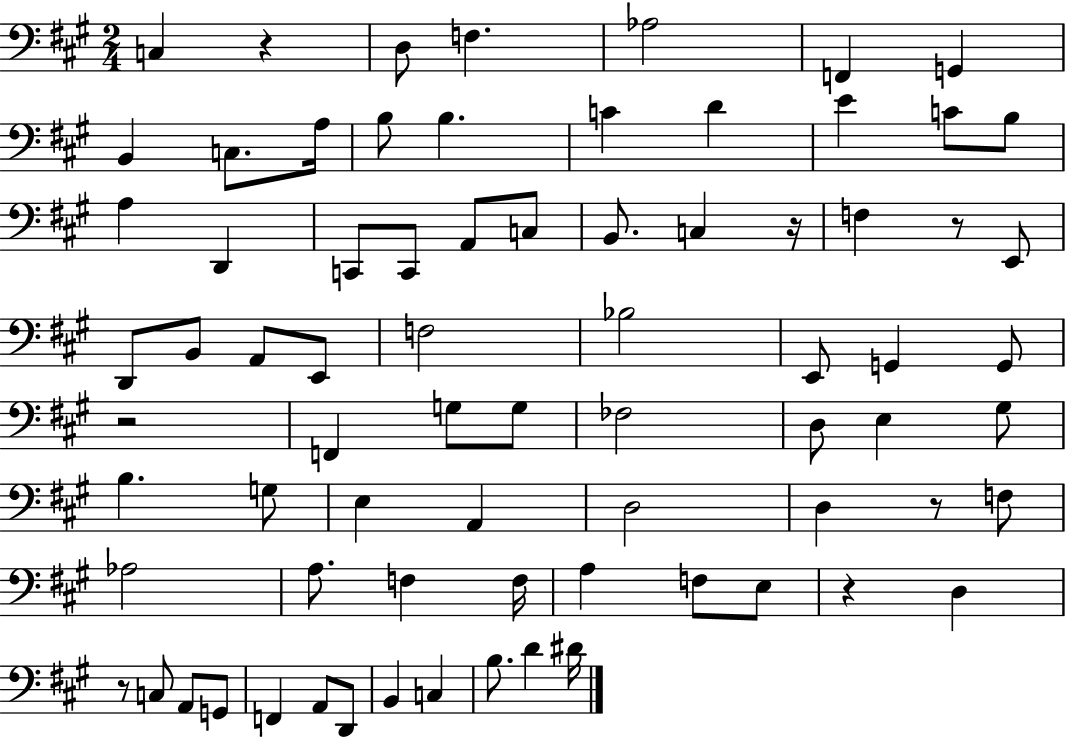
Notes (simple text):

C3/q R/q D3/e F3/q. Ab3/h F2/q G2/q B2/q C3/e. A3/s B3/e B3/q. C4/q D4/q E4/q C4/e B3/e A3/q D2/q C2/e C2/e A2/e C3/e B2/e. C3/q R/s F3/q R/e E2/e D2/e B2/e A2/e E2/e F3/h Bb3/h E2/e G2/q G2/e R/h F2/q G3/e G3/e Fb3/h D3/e E3/q G#3/e B3/q. G3/e E3/q A2/q D3/h D3/q R/e F3/e Ab3/h A3/e. F3/q F3/s A3/q F3/e E3/e R/q D3/q R/e C3/e A2/e G2/e F2/q A2/e D2/e B2/q C3/q B3/e. D4/q D#4/s